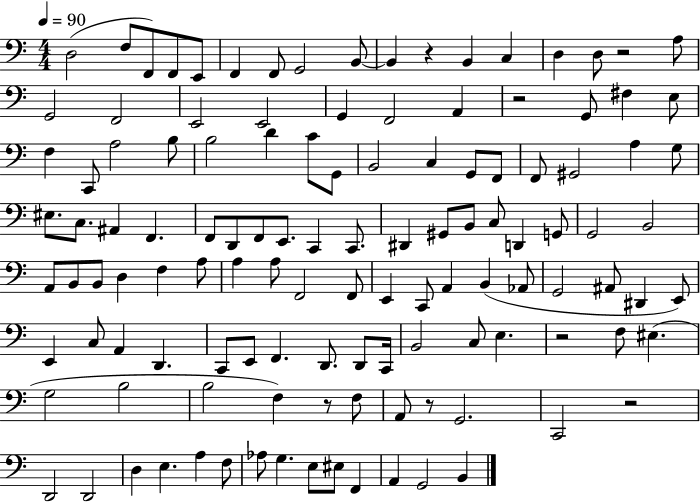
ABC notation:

X:1
T:
M:4/4
L:1/8
Q:1/4=90
K:C clef=bass
(D,4 F, F,,) F,, E,, | F,,2 F,, G,,4 B,,- | B,,2 z2 B,,2 C,2 | D,2 D, z4 A, |
G,,4 F,,4 | E,,4 E,,4 | G,,2 F,,4 A,,2 | z4 G,, ^F,2 E, |
F,2 C,, A,4 B, | B,4 D2 C G,, | B,,4 C,2 G,, F,, | F,, ^G,,4 A,2 =G, |
^E,3/2 C,3/2 ^A,,2 F,,3 | F,, D,, F,, E,,3/2 C,,2 C,,3/2 | ^D,,2 ^G,, B,, C, =D,,2 =G,, | G,,4 B,,4 |
A,, B,, B,, D,2 F,2 A, | A,2 A, F,,4 F,, | E,,2 C,, A,,2 (B,,2 _A,, | G,,4 ^A,, ^D,,2 E,,) |
E,,2 C, A,,2 D,,3 | C,, E,, F,,3 D,,3/2 D,, C,,/2 | B,,4 C, E,3 | z4 F, (^E,3 |
G,4 B,4 | B,4 F,2) z F, | A,, z G,,6 | C,,4 z4 |
D,,4 D,,4 | D,2 E,3 A,2 F, | _A, G,3 E, ^E, F,,2 | A,,2 G,,4 B,,2 |]